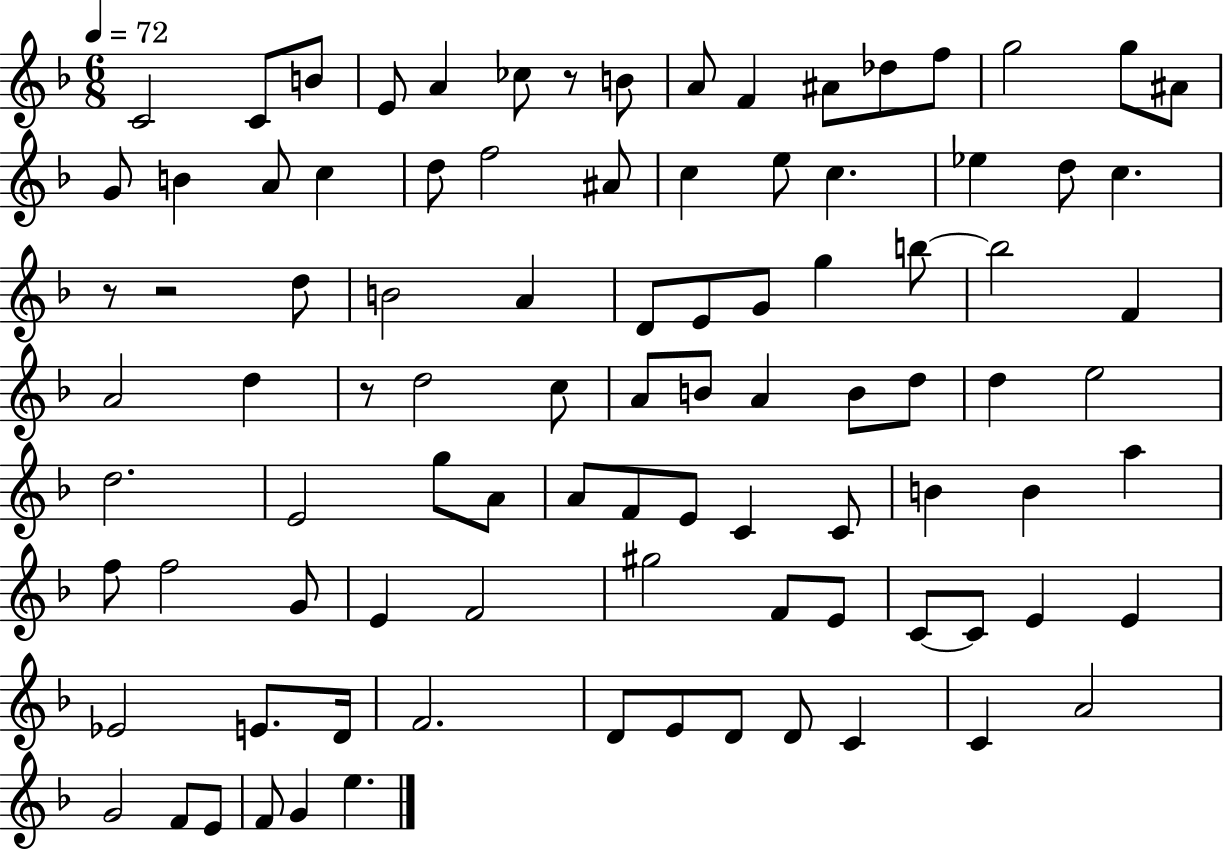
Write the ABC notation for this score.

X:1
T:
M:6/8
L:1/8
Q:1/4=72
K:F
C4 C =B | E A2 _c z =B | A F2 ^A _d f | g4 g ^A |
G =B2 A c2 | d f4 ^A | c2 e c3 | _e2 d c3 |
z z4 d | =B4 A2 | D E G g2 =b- | =b4 F2 |
A4 d2 | z d4 c | A =B A2 =B d | d2 e4 |
d6 | E4 g A | A F E C2 C | =B2 =B2 a2 |
f f4 G | E2 F4 | ^g4 F E | C- C E2 E2 |
_E4 =E3/2 D/2 | F6 | D E D D C2 | C2 A4 |
G4 F E | F G2 e3 |]